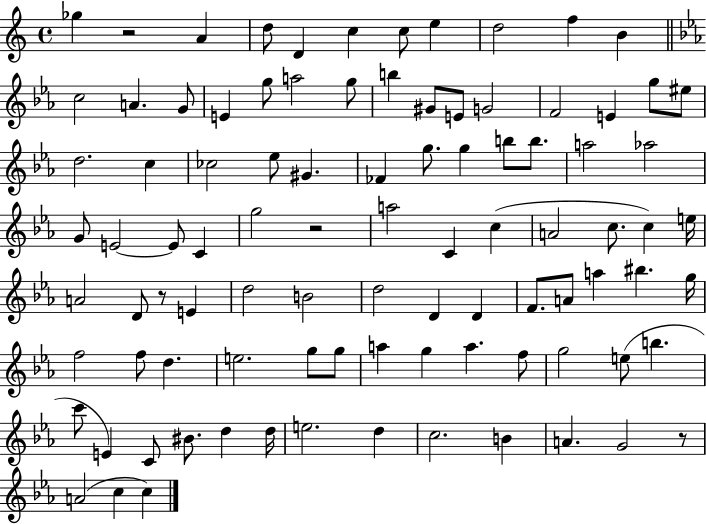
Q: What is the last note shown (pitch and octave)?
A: C5